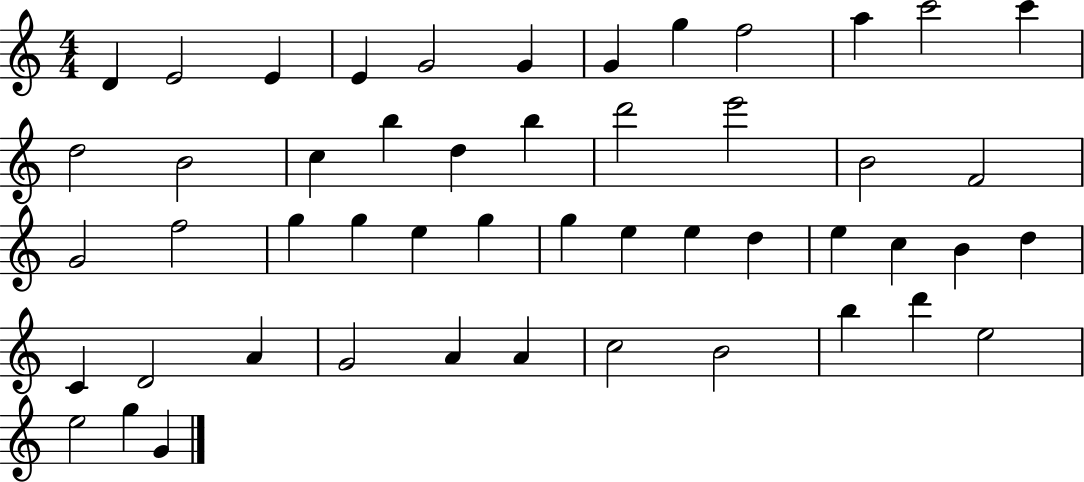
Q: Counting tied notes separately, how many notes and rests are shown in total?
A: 50